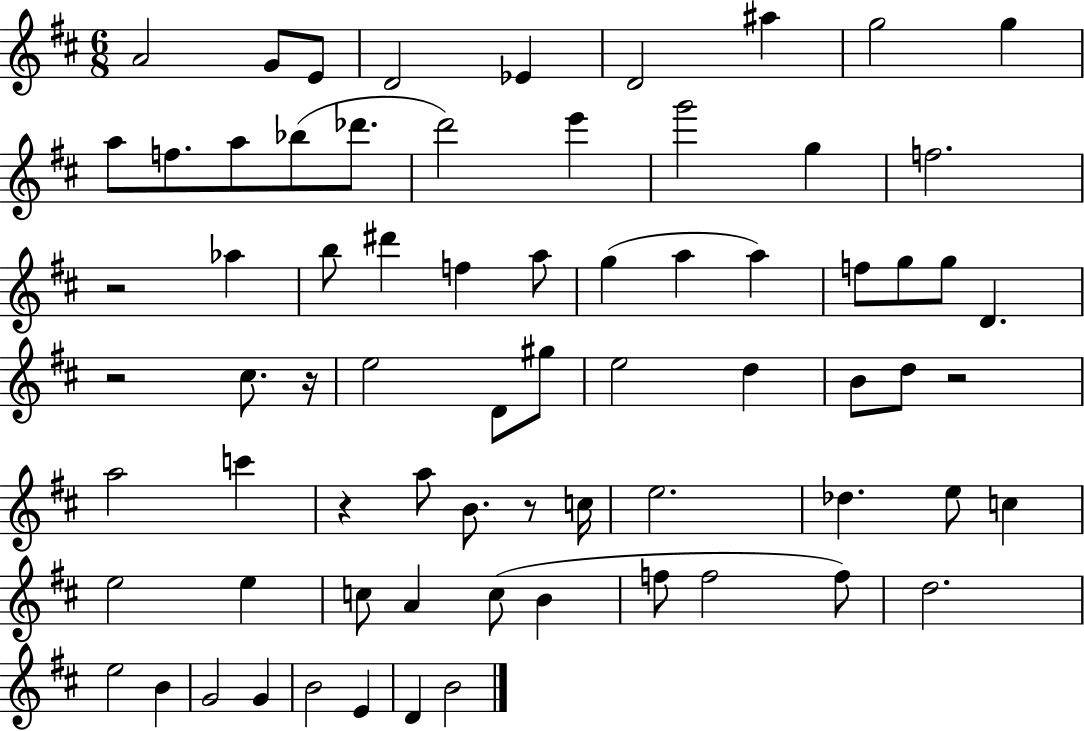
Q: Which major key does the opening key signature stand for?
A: D major